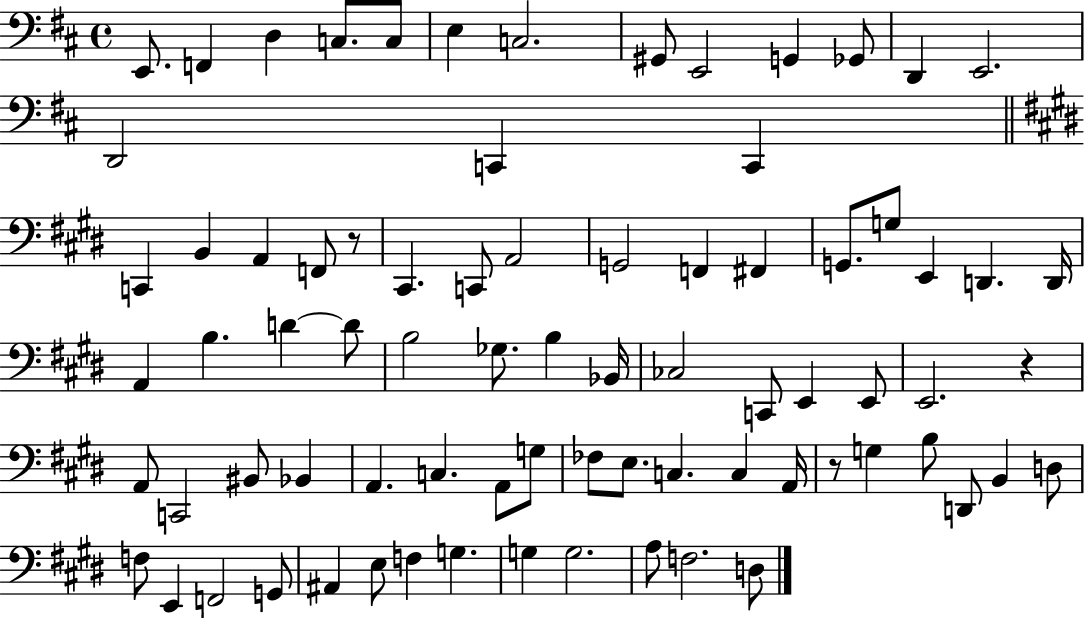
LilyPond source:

{
  \clef bass
  \time 4/4
  \defaultTimeSignature
  \key d \major
  e,8. f,4 d4 c8. c8 | e4 c2. | gis,8 e,2 g,4 ges,8 | d,4 e,2. | \break d,2 c,4 c,4 | \bar "||" \break \key e \major c,4 b,4 a,4 f,8 r8 | cis,4. c,8 a,2 | g,2 f,4 fis,4 | g,8. g8 e,4 d,4. d,16 | \break a,4 b4. d'4~ d'8 | b2 ges8. b4 bes,16 | ces2 c,8 e,4 e,8 | e,2. r4 | \break a,8 c,2 bis,8 bes,4 | a,4. c4. a,8 g8 | fes8 e8. c4. c4 a,16 | r8 g4 b8 d,8 b,4 d8 | \break f8 e,4 f,2 g,8 | ais,4 e8 f4 g4. | g4 g2. | a8 f2. d8 | \break \bar "|."
}